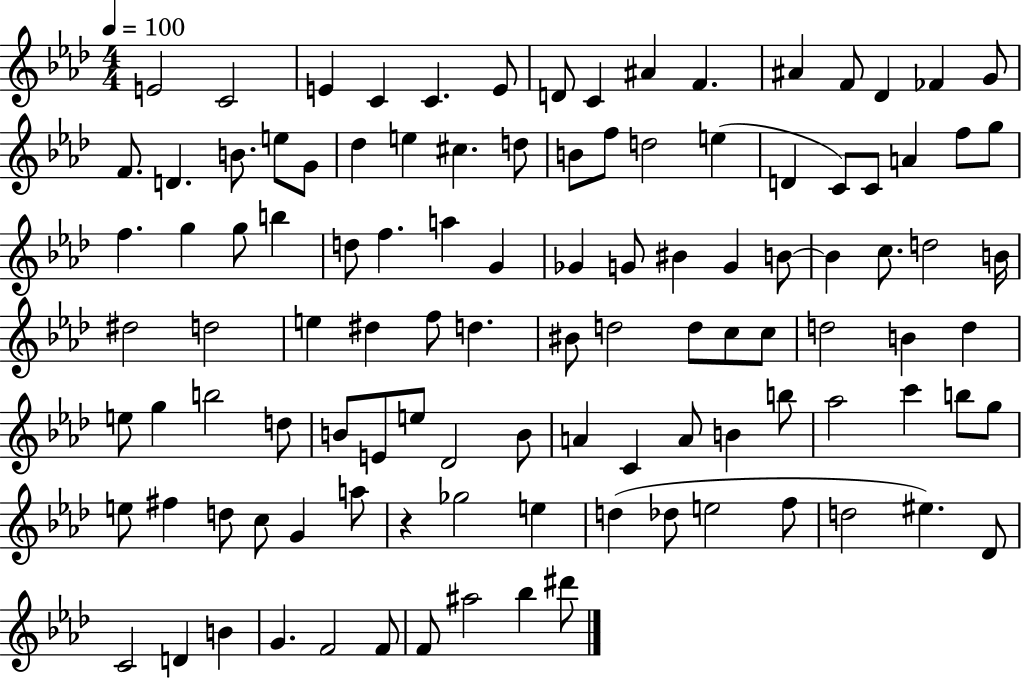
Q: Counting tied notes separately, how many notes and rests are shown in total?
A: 109